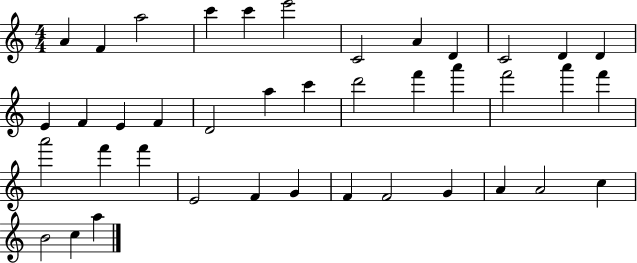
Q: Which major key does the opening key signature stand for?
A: C major